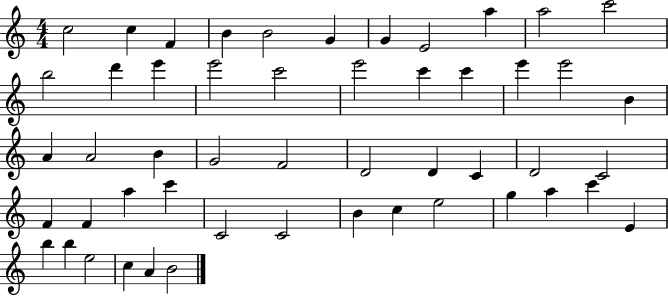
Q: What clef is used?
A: treble